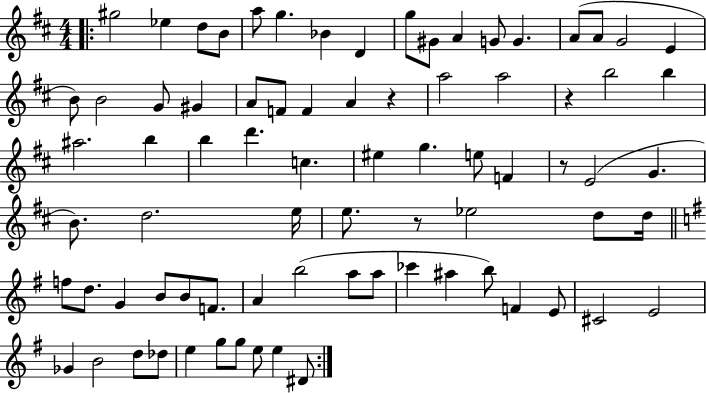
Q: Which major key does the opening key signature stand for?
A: D major